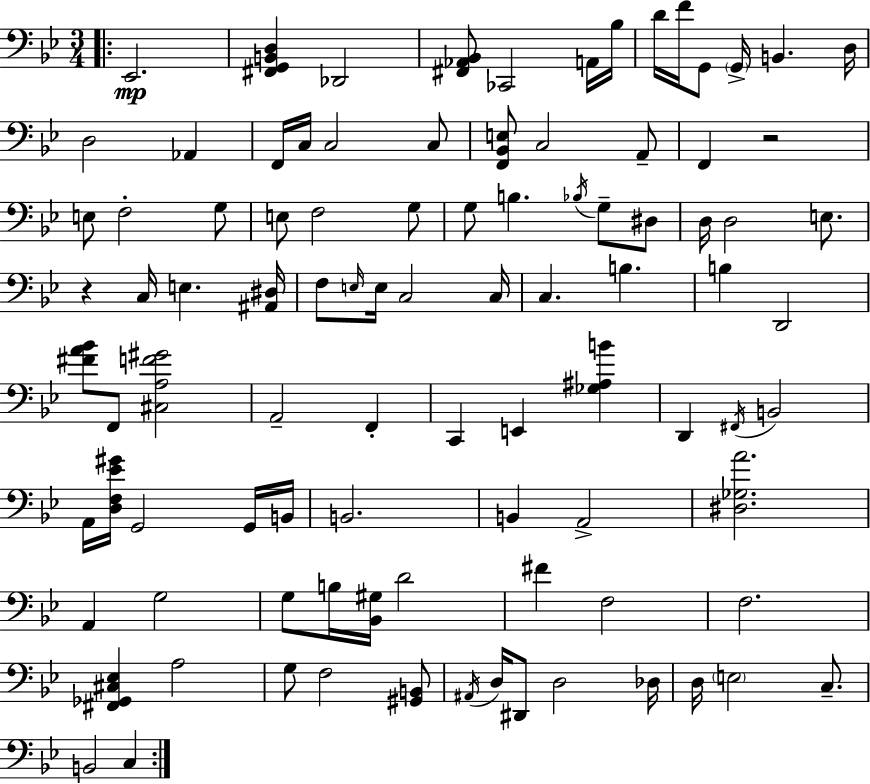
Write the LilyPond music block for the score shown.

{
  \clef bass
  \numericTimeSignature
  \time 3/4
  \key g \minor
  \repeat volta 2 { \bar ".|:" ees,2.\mp | <fis, g, b, d>4 des,2 | <fis, aes, bes,>8 ces,2 a,16 bes16 | d'16 f'16 g,8 \parenthesize g,16-> b,4. d16 | \break d2 aes,4 | f,16 c16 c2 c8 | <f, bes, e>8 c2 a,8-- | f,4 r2 | \break e8 f2-. g8 | e8 f2 g8 | g8 b4. \acciaccatura { bes16 } g8-- dis8 | d16 d2 e8. | \break r4 c16 e4. <ais, dis>16 | f8 \grace { e16 } e16 c2 c16 | c4. b4. | b4 d,2 | \break <fis' a' bes'>8 f,8 <cis a f' gis'>2 | a,2-- f,4-. | c,4 e,4 <ges ais b'>4 | d,4 \acciaccatura { fis,16 } b,2 | \break a,16 <d f ees' gis'>16 g,2 g,16 b,16 | b,2. | b,4 a,2-> | <dis ges a'>2. | \break a,4 g2 | g8 b16 <bes, gis>16 d'2 | fis'4 f2 | f2. | \break <fis, ges, cis ees>4 a2 | g8 f2 <gis, b,>8 | \acciaccatura { ais,16 } d16 dis,8 d2 des16 | d16 \parenthesize e2 c8.-- | \break b,2 c4 | }
}